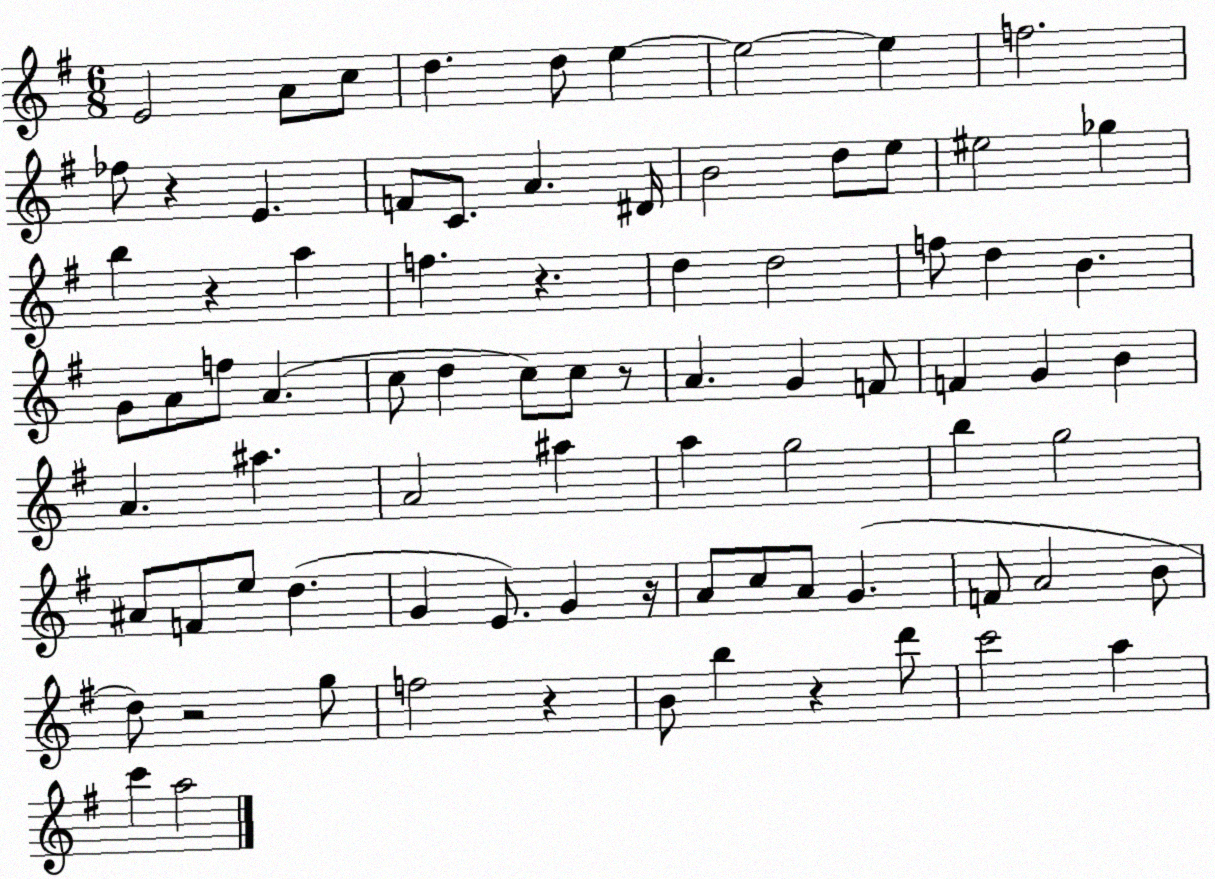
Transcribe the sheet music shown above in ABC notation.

X:1
T:
M:6/8
L:1/8
K:G
E4 A c | d3 d e2- | e4- e2 | =f6 |
_f z2 E3 | =F C3/2 A3 ^D/2 | B4 d e | ^e4 _g2 |
b2 z2 a2 | =f3 z3 | d2 d4 | =f d2 B3 |
G A =f (A3 | c d2 c) c z | A3 G2 =F | =F2 G2 B2 |
A3 ^a3 | A4 ^a2 | a2 g4 | b2 g4 |
^A =F e (d3 | G2 E3/2) G2 z/2 | A c A (G3 | =F A4 B |
d) z4 g | =f4 z2 | B b2 z2 d' | c'4 a2 |
c'2 a4 |]